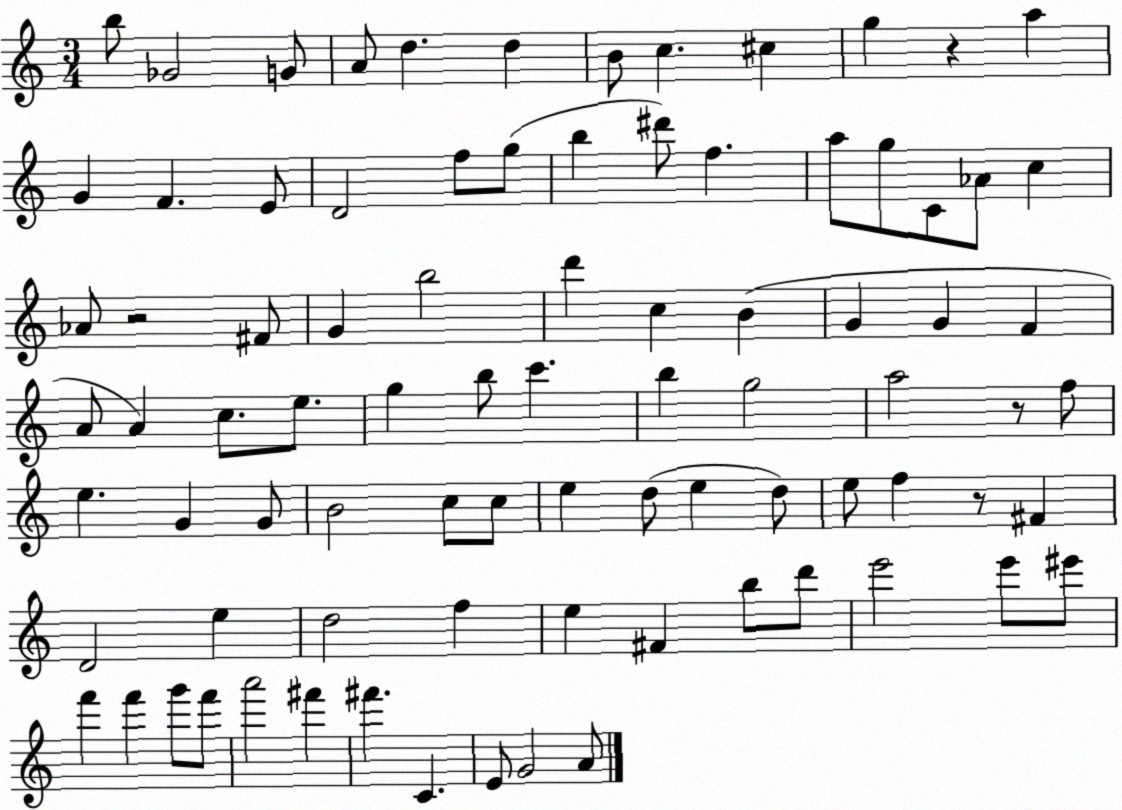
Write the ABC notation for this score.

X:1
T:
M:3/4
L:1/8
K:C
b _G4 =G | A d3 d2 | B c3 ^c2 | g2 z2 a2 |
G2 F3 E | D4 f (g | b2 ^d') f3 | a g C _A c2 |
_A z4 ^F | G2 b4 | d'2 c2 (B2 | G2 G2 F2 |
A A2) c3/2 e3/2 | g2 b c'3 | b2 g4 | a4 z f |
e3 G2 G | B4 c c | e2 (d e2 d) | e f2 z ^F2 |
D4 e2 | d4 f2 | e2 ^F2 b d' | e'4 e' ^e' |
f'2 f'2 g' f' | a'4 ^f'2 | ^f'3 C3 | E G4 A |]